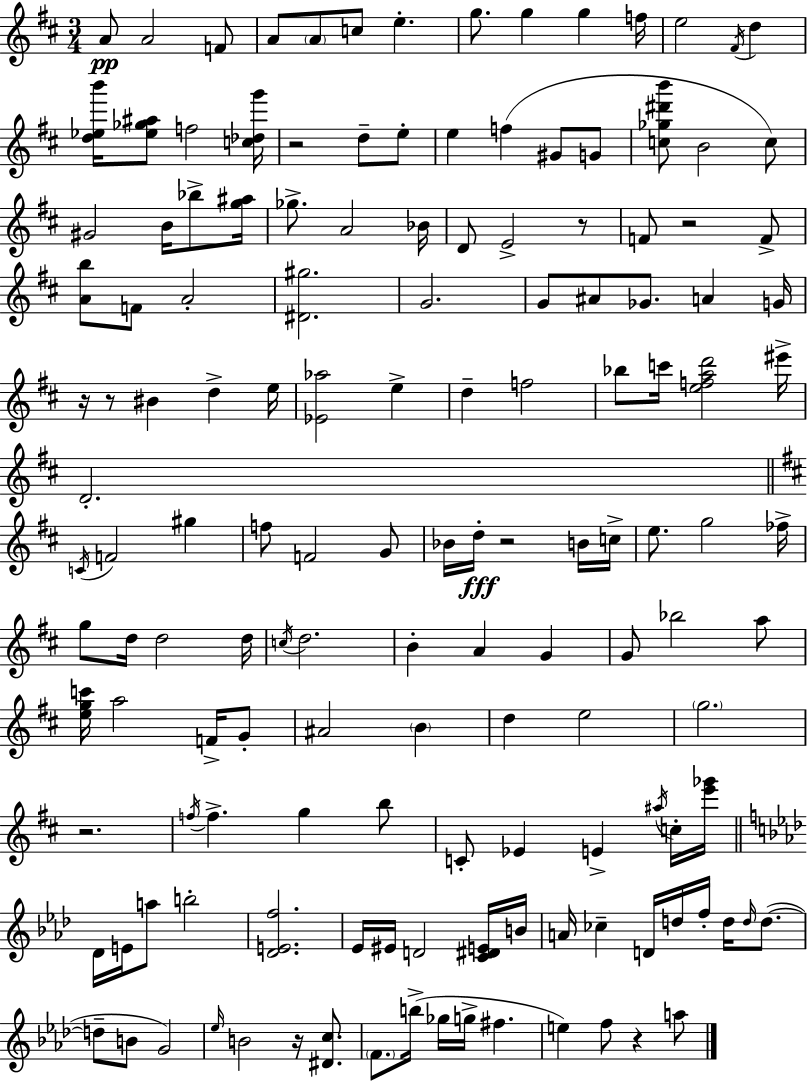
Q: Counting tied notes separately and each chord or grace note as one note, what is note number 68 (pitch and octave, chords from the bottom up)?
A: D5